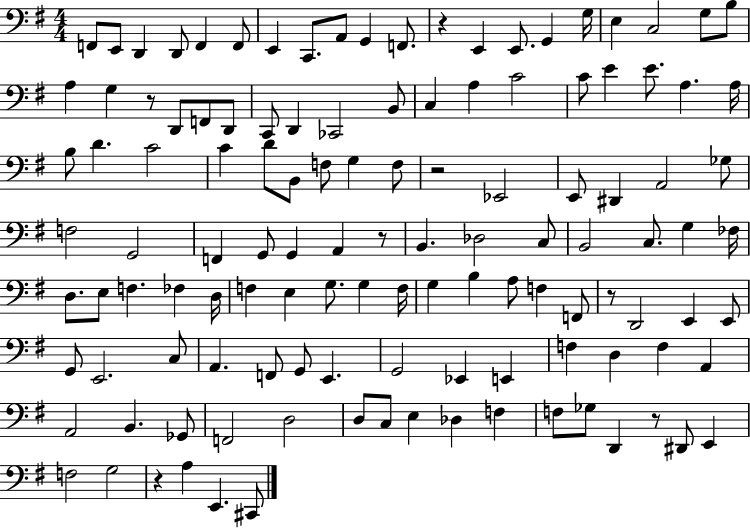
{
  \clef bass
  \numericTimeSignature
  \time 4/4
  \key g \major
  f,8 e,8 d,4 d,8 f,4 f,8 | e,4 c,8. a,8 g,4 f,8. | r4 e,4 e,8. g,4 g16 | e4 c2 g8 b8 | \break a4 g4 r8 d,8 f,8 d,8 | c,8 d,4 ces,2 b,8 | c4 a4 c'2 | c'8 e'4 e'8. a4. a16 | \break b8 d'4. c'2 | c'4 d'8 b,8 f8 g4 f8 | r2 ees,2 | e,8 dis,4 a,2 ges8 | \break f2 g,2 | f,4 g,8 g,4 a,4 r8 | b,4. des2 c8 | b,2 c8. g4 fes16 | \break d8. e8 f4. fes4 d16 | f4 e4 g8. g4 f16 | g4 b4 a8 f4 f,8 | r8 d,2 e,4 e,8 | \break g,8 e,2. c8 | a,4. f,8 g,8 e,4. | g,2 ees,4 e,4 | f4 d4 f4 a,4 | \break a,2 b,4. ges,8 | f,2 d2 | d8 c8 e4 des4 f4 | f8 ges8 d,4 r8 dis,8 e,4 | \break f2 g2 | r4 a4 e,4. cis,8 | \bar "|."
}